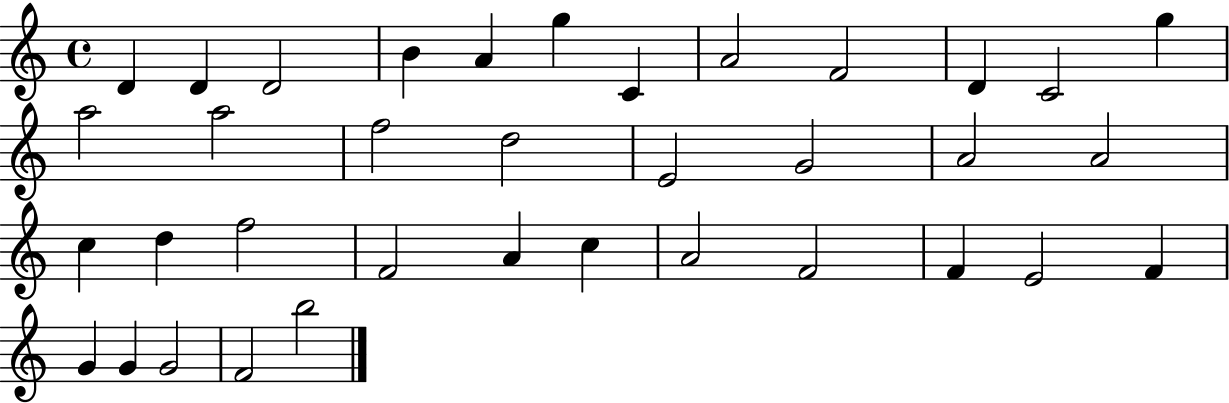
X:1
T:
M:C
L:1/8
K:C
D2 D2 D4 | B2 A2 g2 C2 | A4 F4 | D2 C4 g2 |
a4 a4 | f4 d4 | E4 G4 | A4 A4 |
c2 d2 f4 | F4 A2 c2 | A4 F4 | F2 E4 F2 |
G2 G2 G4 | F4 b4 |]